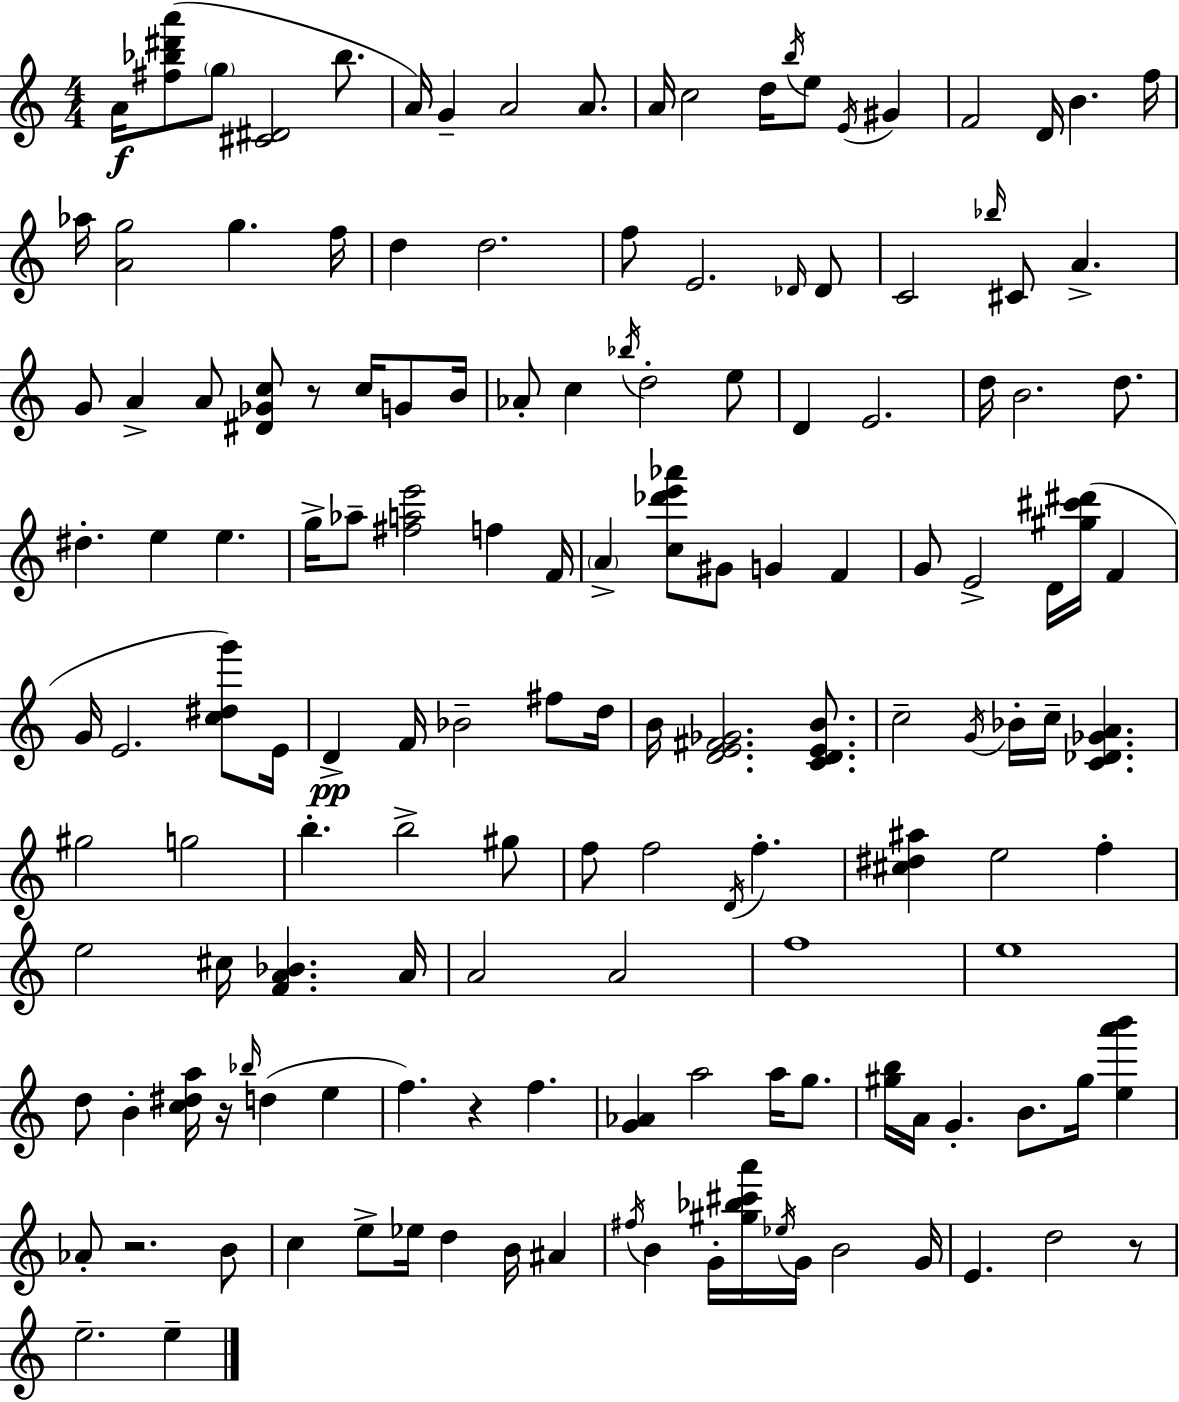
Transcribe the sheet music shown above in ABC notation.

X:1
T:
M:4/4
L:1/8
K:Am
!f!A/2 ([^f_b^d'a'] g [^C^D]4 _b3/2 | A/2) !tenuto!G2 A4 A3/2 | A/2 c4 d/2 {/b/2} e {/E/2} ^G2 | F4 D/2 B3 f/2 |
_a/2 [=Ag]4 g3 f/2 | d2 d6 | f E6 {_D/2} _D | C4 {_b/2} ^C !accent!A3 |
G !accent!A2 A [^D_Gc] z c/2 =G B/2 | ._A c2 {/_b/2} .d4 e | D2 E6 | d/2 B6 d3/2 |
.^d3 e2 e3 | !accent!g/2 !tenuto!_a [^f=ae']4 =f2 =F/2 | !accent!A2 [c_d'e'_a'] ^G =G2 F2 | G !accent!E4 D/2 ([^g^c'^d']/2 F2 |
G/2 E6 [c^dg']) E/2 | !pp!!accent!D2 F/2 !tenuto!_B4 ^f d/2 | B/2 [DE^F_G]6 [CDEB]3/2 | !tenuto!c4 {/G/2} ._B/2 !tenuto!c/2 [C_D_GA]3 |
^g4 =g4 | .b3 !accent!b4 ^g | f f4 {/D/2} .f3 | [^c^d^a]2 e4 .f2 |
e4 ^c/2 [FA_B]3 A/2 | A4 A4 | f8 | e8 |
d .B2 [c^da]/2 z/2 {_b/2} (=d2 e2 | f3) z2 f3 | [G_A]2 =a4 =a/2 g3/2 | [^gb]/2 A/2 .=G3 B3/2 ^g/2 [ea'b']2 |
._A z6 B | c2 !accent!e _e/2 d2 B/2 ^A2 | {/^f/2} B2 .G/2 [^g_b^c'a']/2 {/_e/2} =G/2 =B4 =G/2 | E3 d4 z |
!tenuto!e6 !tenuto!e2 |]